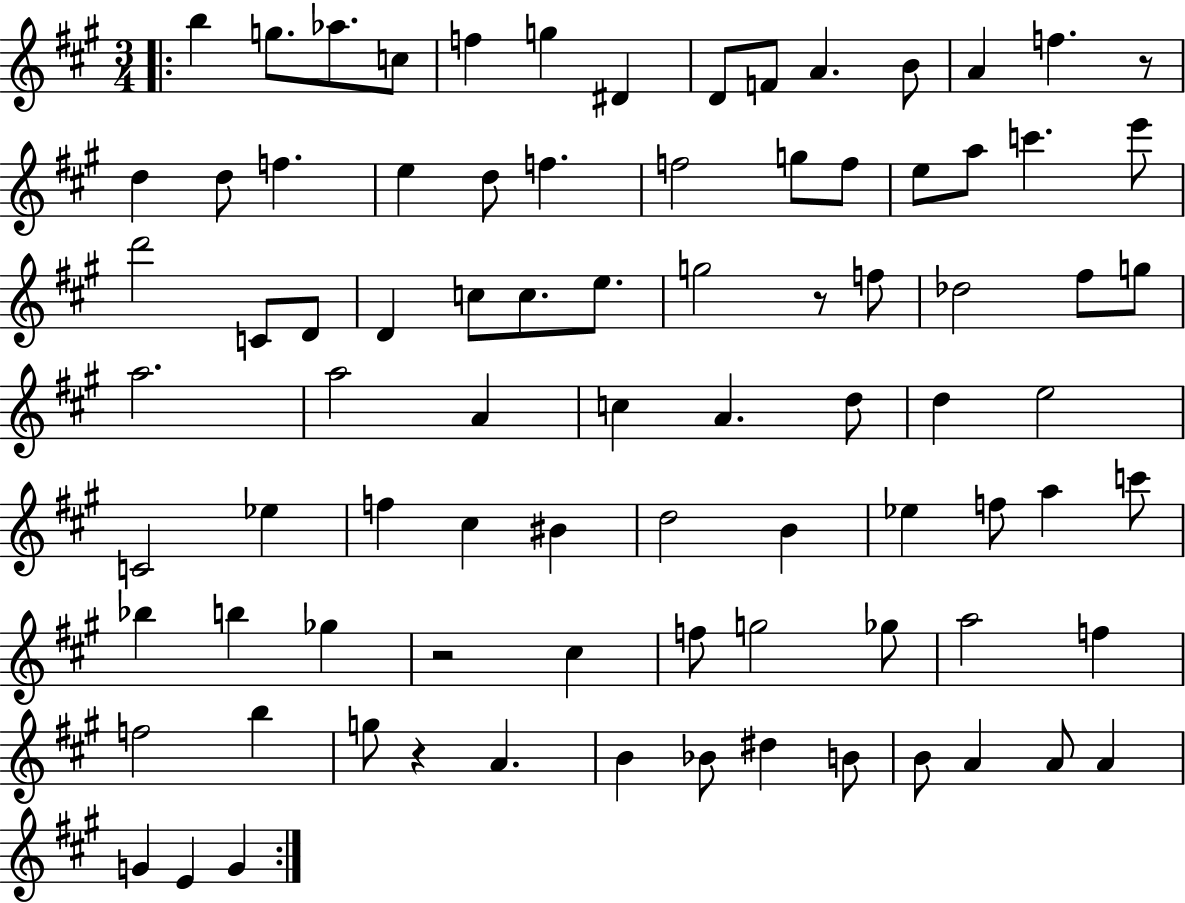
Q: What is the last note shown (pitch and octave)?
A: G4